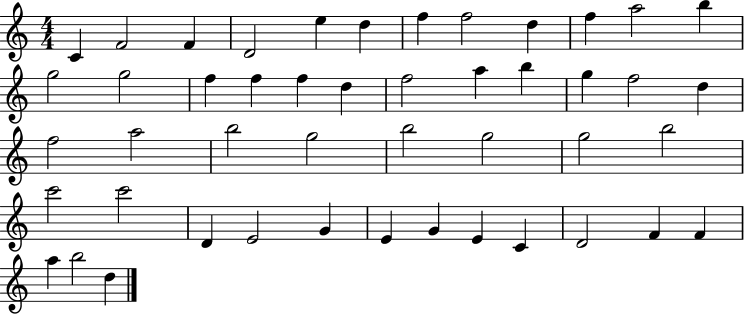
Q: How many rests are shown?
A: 0